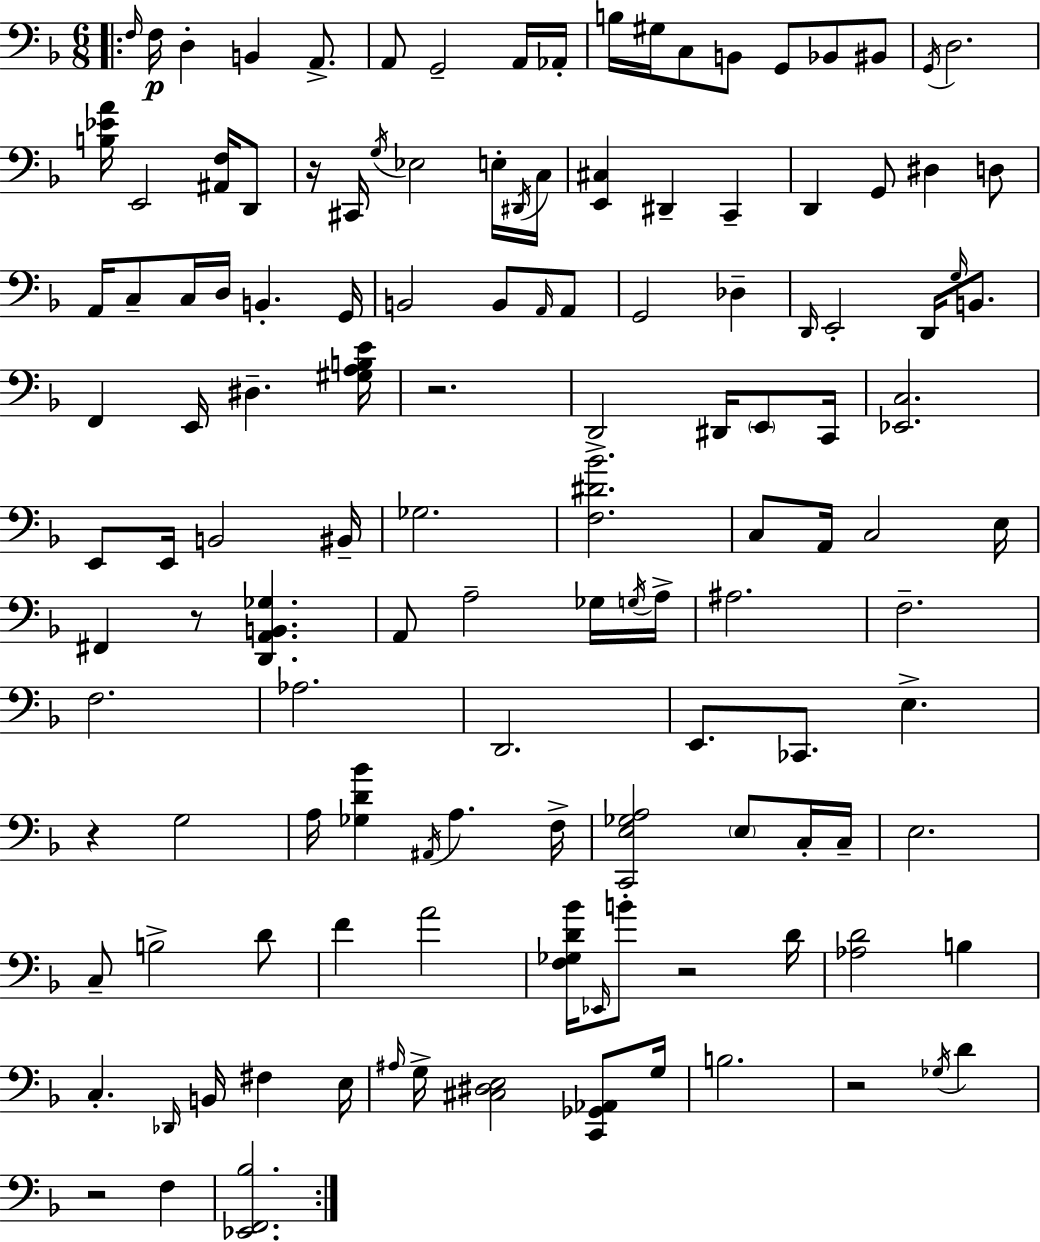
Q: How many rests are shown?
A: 7